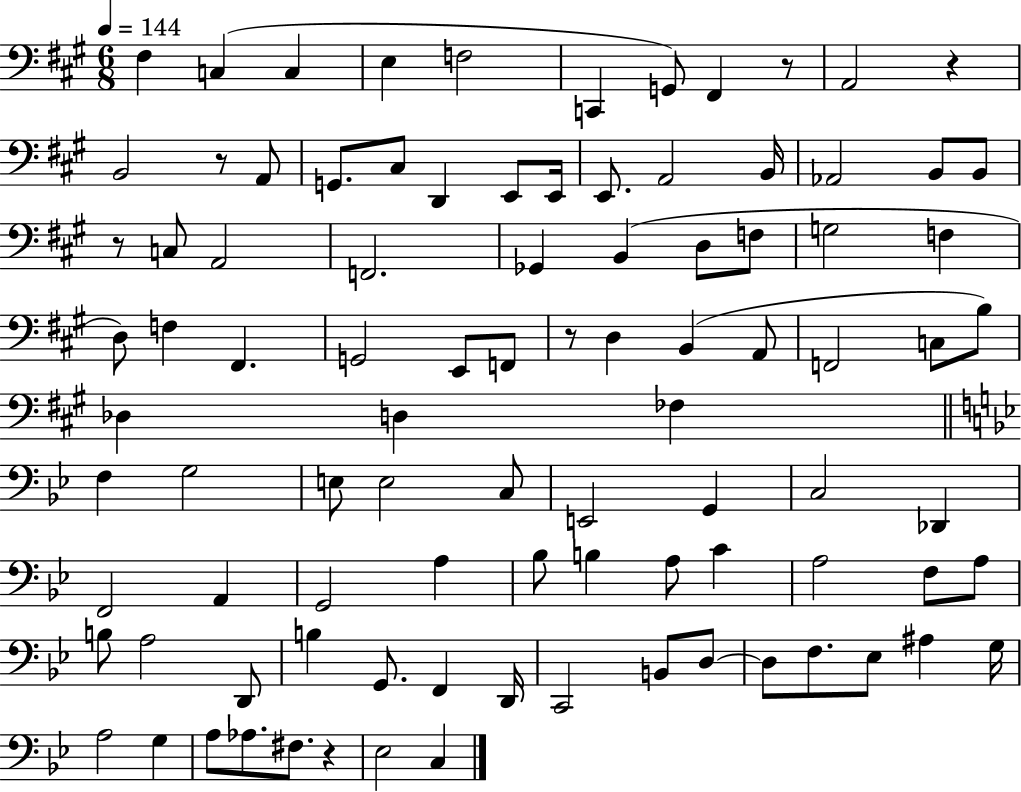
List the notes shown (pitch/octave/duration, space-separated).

F#3/q C3/q C3/q E3/q F3/h C2/q G2/e F#2/q R/e A2/h R/q B2/h R/e A2/e G2/e. C#3/e D2/q E2/e E2/s E2/e. A2/h B2/s Ab2/h B2/e B2/e R/e C3/e A2/h F2/h. Gb2/q B2/q D3/e F3/e G3/h F3/q D3/e F3/q F#2/q. G2/h E2/e F2/e R/e D3/q B2/q A2/e F2/h C3/e B3/e Db3/q D3/q Fb3/q F3/q G3/h E3/e E3/h C3/e E2/h G2/q C3/h Db2/q F2/h A2/q G2/h A3/q Bb3/e B3/q A3/e C4/q A3/h F3/e A3/e B3/e A3/h D2/e B3/q G2/e. F2/q D2/s C2/h B2/e D3/e D3/e F3/e. Eb3/e A#3/q G3/s A3/h G3/q A3/e Ab3/e. F#3/e. R/q Eb3/h C3/q